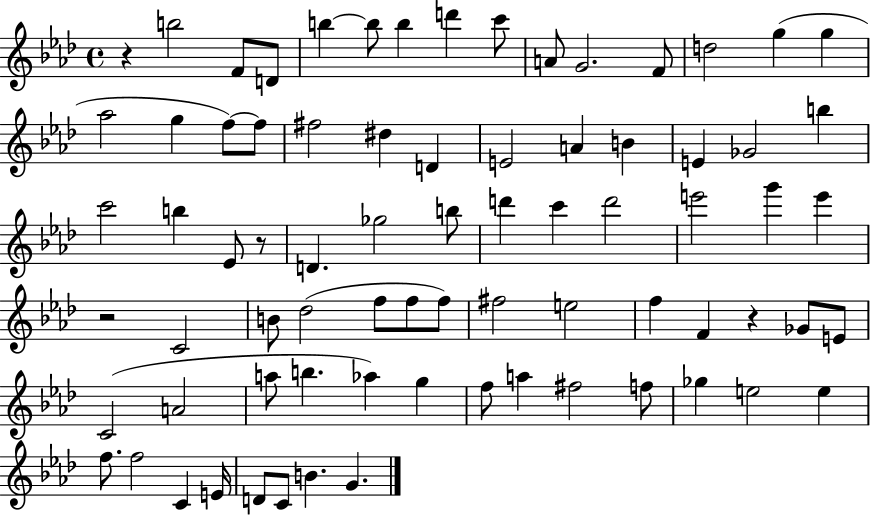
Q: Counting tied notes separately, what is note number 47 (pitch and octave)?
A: E5